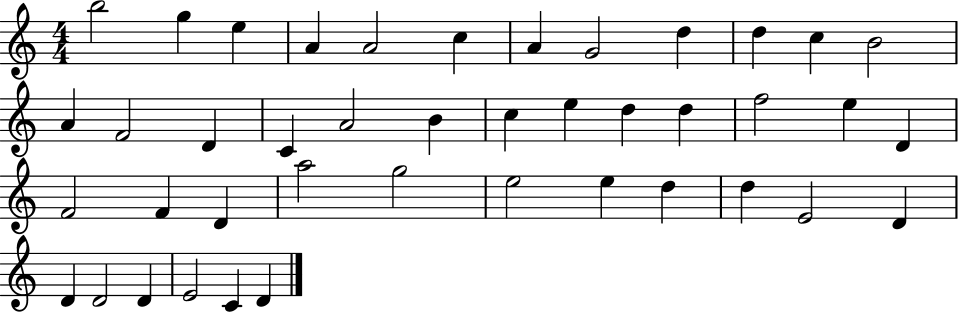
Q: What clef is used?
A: treble